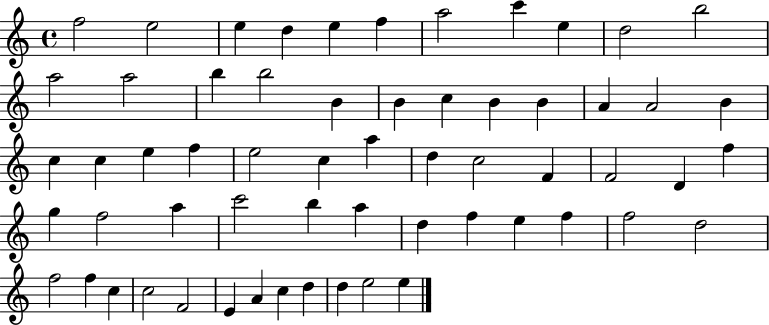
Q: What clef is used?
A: treble